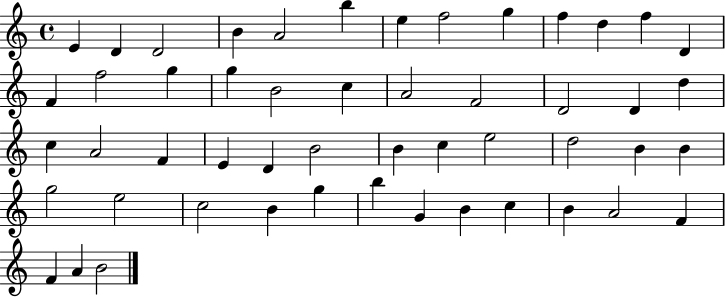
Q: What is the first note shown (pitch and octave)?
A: E4